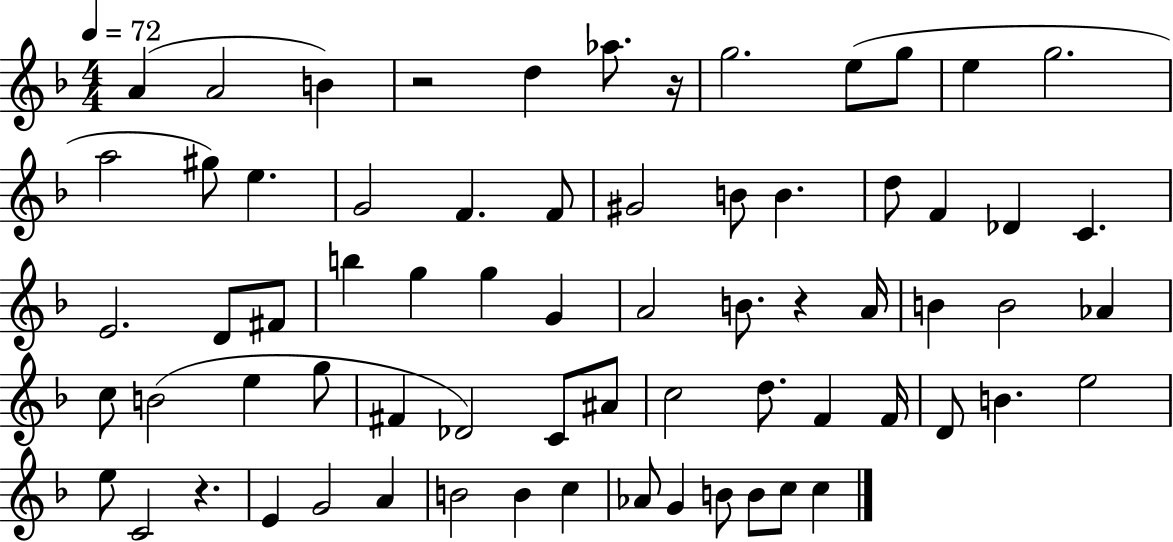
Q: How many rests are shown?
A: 4